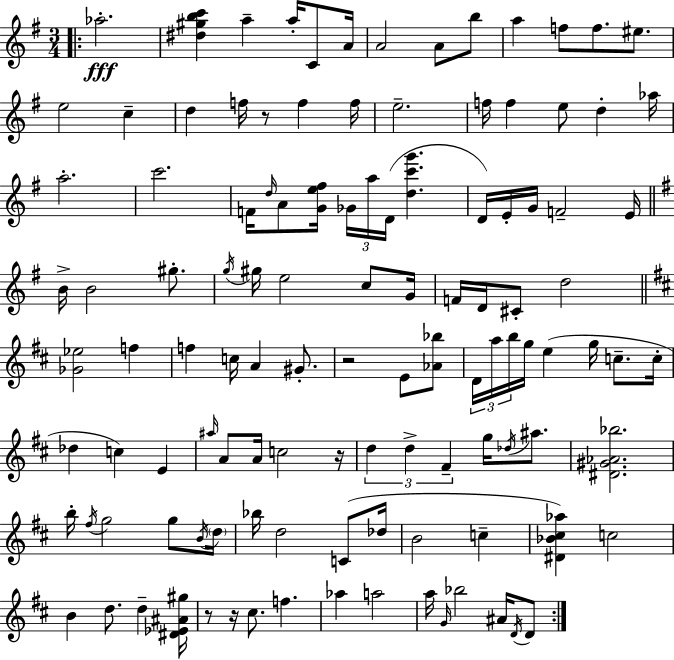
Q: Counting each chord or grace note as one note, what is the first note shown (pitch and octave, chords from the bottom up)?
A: Ab5